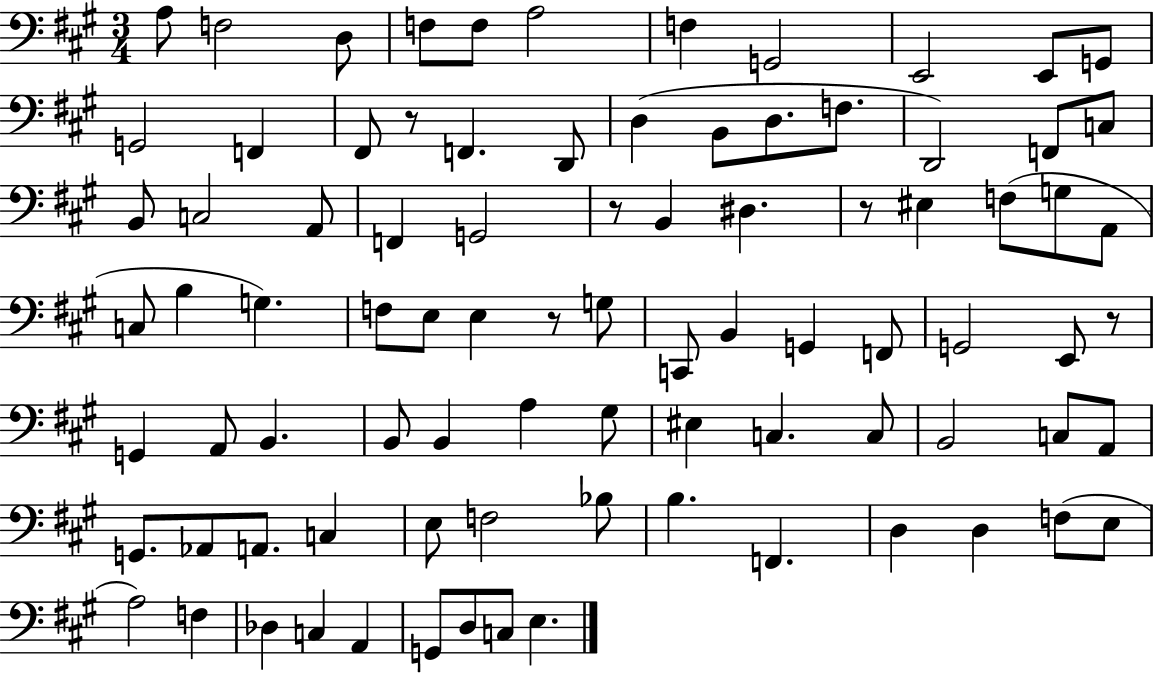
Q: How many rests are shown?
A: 5